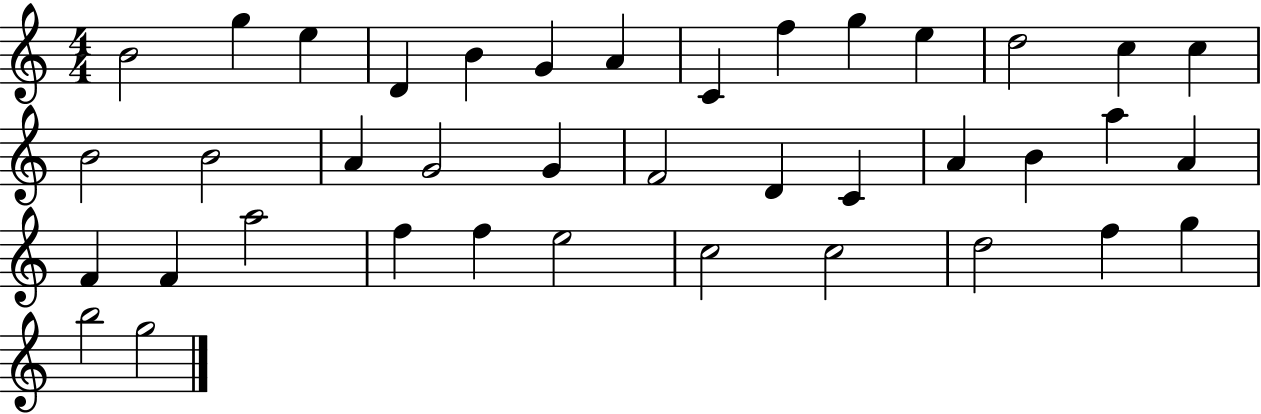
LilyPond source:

{
  \clef treble
  \numericTimeSignature
  \time 4/4
  \key c \major
  b'2 g''4 e''4 | d'4 b'4 g'4 a'4 | c'4 f''4 g''4 e''4 | d''2 c''4 c''4 | \break b'2 b'2 | a'4 g'2 g'4 | f'2 d'4 c'4 | a'4 b'4 a''4 a'4 | \break f'4 f'4 a''2 | f''4 f''4 e''2 | c''2 c''2 | d''2 f''4 g''4 | \break b''2 g''2 | \bar "|."
}